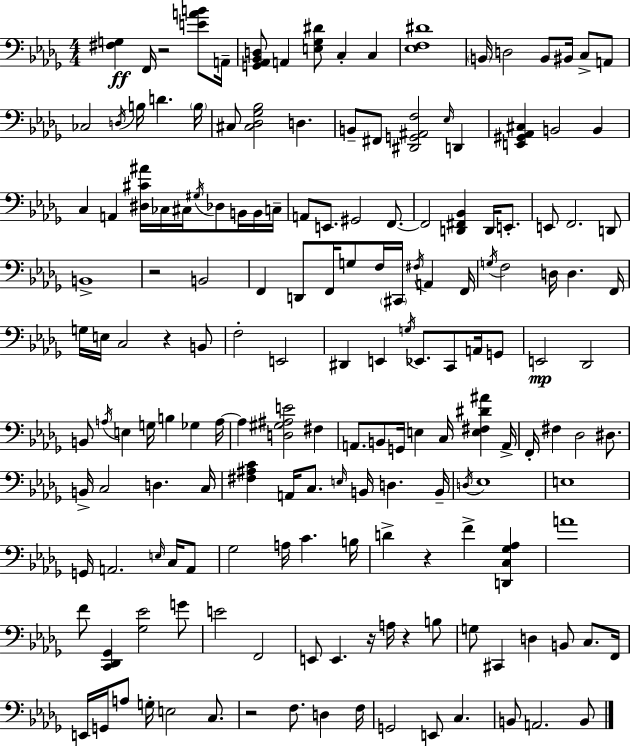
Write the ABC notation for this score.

X:1
T:
M:4/4
L:1/8
K:Bbm clef=bass
!ff![^F,=G,]2 =F,,/2 z4 [=E=A=B] !tenuto!=A,,/2 | [=G,,A,,B,,=D,] =A,,2 [=E,_G,^D] .C,2 C,2 | [E,F,^D]8 | =B,,/2 =D,4 =B,, ^B,,/2 !accent!C, =A,, |
_C,4 {/=D,/2} =B,/2 =D3 =B,/2 | ^C, [^C,D,G,B,]4 =D,3 | !tenuto!=B,, ^F,, [^D,,=G,,^A,,=F,]4 {E,/2} =D,,2 | [=E,,^G,,A,,^C,]2 =B,,4 =B,,2 |
C,2 =A,,2 [^D,^C^A]/2 _C,/2 ^C,/2 {/^G,/2} _D, =B,,/2 =B,,/2 !tenuto!=C,/2 | =A,, =E,,3/2 ^G,,4 F,,3/2- | F,,4 [=D,,^F,,B,,]2 =D,,/2 .=E,,3/2 | =E,, F,,6 =D,, |
!accent!=B,,8 | z4 =B,,4 | F,,2 =D,, F,,/2 =G, F,/2 ^C,,/2 {/^F,/2} =A,,2 =F,,/2 | {/=G,/2} F,4 =D,/2 =D,3 F,,/2 |
=G,/2 =E,/2 C,4 z2 =B,, | .F,4 =E,,4 | ^D,,2 =E,,2 {/=G,/2} _E,,3/2 C,, =A,,/2 =G,, | !mp!=E,,4 D,,4 |
=B,, {/=A,/2} =E,2 =G,/2 =B,2 _G,2 =A,/2- | =A,2 [=D,^G,^A,=E]4 ^F,2 | =A,,3/2 =B,, =G,,/2 =E,2 C,/2 [=E,^F,^D^A]2 !accent!=A,,/2 | .F,,/2 ^F,2 D,4 ^D,3/2 |
!accent!=B,,/2 C,4 =D,3 C,/2 | [^F,^A,C]2 =A,,/2 C,3/2 {=E,/2} =B,,/2 =D,3 !tenuto!=B,,/2 | {/=D,/2} E,8 | =E,8 |
=G,,/2 =A,,6 {=E,/2} C,/2 =A,, | G,4 =A,/2 C3 =B,/2 | !accent!=D2 z2 !accent!F2 [=D,,C,G,A,]2 | =A8 |
F [C,,D,,G,,]2 [G,E]4 =G | =E4 F,,4 | =E,, =E,,3 z/2 =A,/2 z2 =B, | =G, ^C,,2 =D,2 =B,, =C,3/2 F,,/2 |
=E,,/2 =G,,/2 =A, .=G,/2 =E,4 C,3/2 | z4 F,3/2 =D,2 F,/2 | =G,,4 =E,, C,3 | =B,, =A,,6 =B,, |]